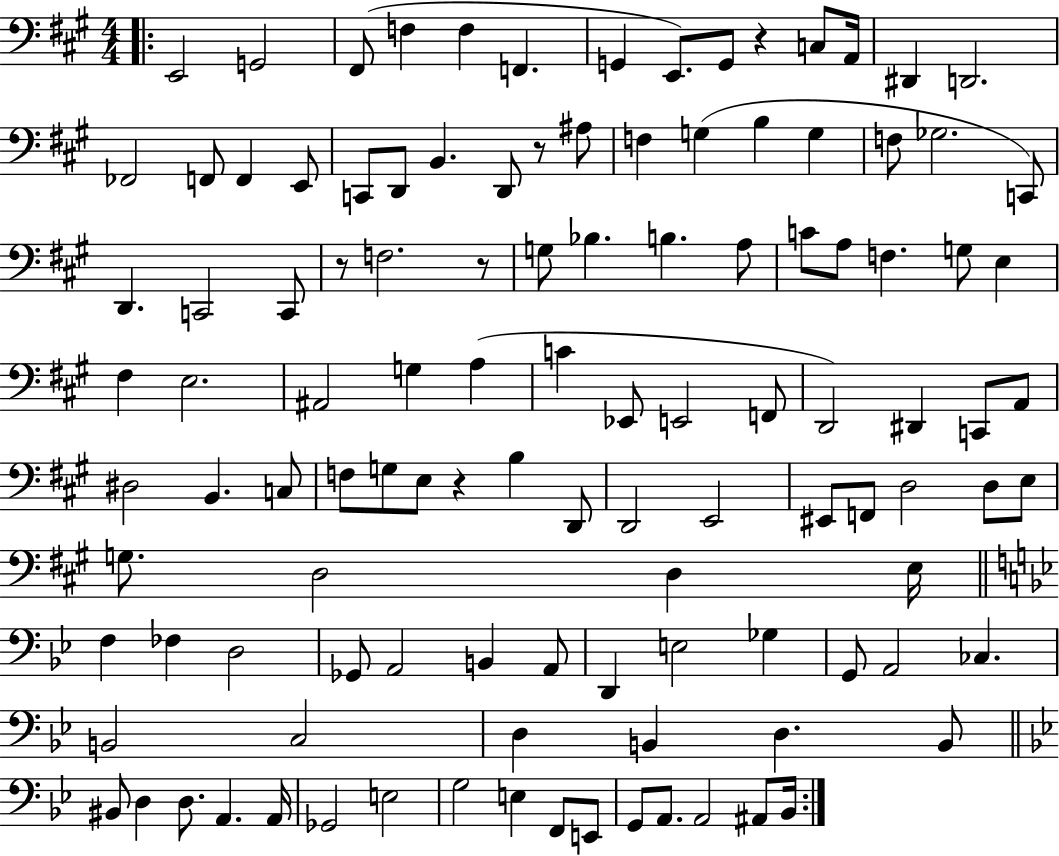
{
  \clef bass
  \numericTimeSignature
  \time 4/4
  \key a \major
  \repeat volta 2 { \bar ".|:" e,2 g,2 | fis,8( f4 f4 f,4. | g,4 e,8.) g,8 r4 c8 a,16 | dis,4 d,2. | \break fes,2 f,8 f,4 e,8 | c,8 d,8 b,4. d,8 r8 ais8 | f4 g4( b4 g4 | f8 ges2. c,8) | \break d,4. c,2 c,8 | r8 f2. r8 | g8 bes4. b4. a8 | c'8 a8 f4. g8 e4 | \break fis4 e2. | ais,2 g4 a4( | c'4 ees,8 e,2 f,8 | d,2) dis,4 c,8 a,8 | \break dis2 b,4. c8 | f8 g8 e8 r4 b4 d,8 | d,2 e,2 | eis,8 f,8 d2 d8 e8 | \break g8. d2 d4 e16 | \bar "||" \break \key g \minor f4 fes4 d2 | ges,8 a,2 b,4 a,8 | d,4 e2 ges4 | g,8 a,2 ces4. | \break b,2 c2 | d4 b,4 d4. b,8 | \bar "||" \break \key g \minor bis,8 d4 d8. a,4. a,16 | ges,2 e2 | g2 e4 f,8 e,8 | g,8 a,8. a,2 ais,8 bes,16 | \break }
}